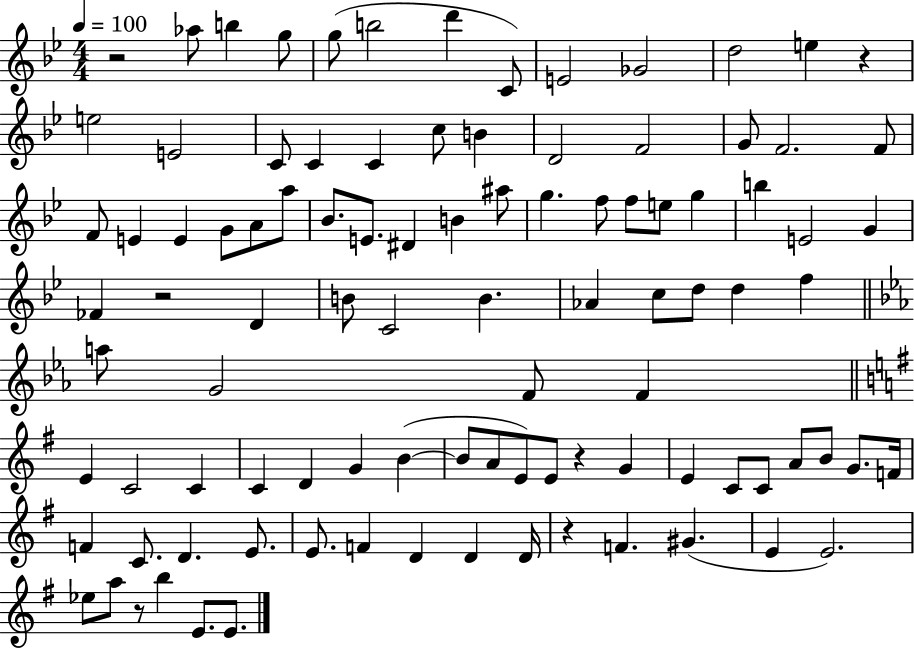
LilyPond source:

{
  \clef treble
  \numericTimeSignature
  \time 4/4
  \key bes \major
  \tempo 4 = 100
  r2 aes''8 b''4 g''8 | g''8( b''2 d'''4 c'8) | e'2 ges'2 | d''2 e''4 r4 | \break e''2 e'2 | c'8 c'4 c'4 c''8 b'4 | d'2 f'2 | g'8 f'2. f'8 | \break f'8 e'4 e'4 g'8 a'8 a''8 | bes'8. e'8. dis'4 b'4 ais''8 | g''4. f''8 f''8 e''8 g''4 | b''4 e'2 g'4 | \break fes'4 r2 d'4 | b'8 c'2 b'4. | aes'4 c''8 d''8 d''4 f''4 | \bar "||" \break \key c \minor a''8 g'2 f'8 f'4 | \bar "||" \break \key g \major e'4 c'2 c'4 | c'4 d'4 g'4 b'4~( | b'8 a'8 e'8) e'8 r4 g'4 | e'4 c'8 c'8 a'8 b'8 g'8. f'16 | \break f'4 c'8. d'4. e'8. | e'8. f'4 d'4 d'4 d'16 | r4 f'4. gis'4.( | e'4 e'2.) | \break ees''8 a''8 r8 b''4 e'8. e'8. | \bar "|."
}